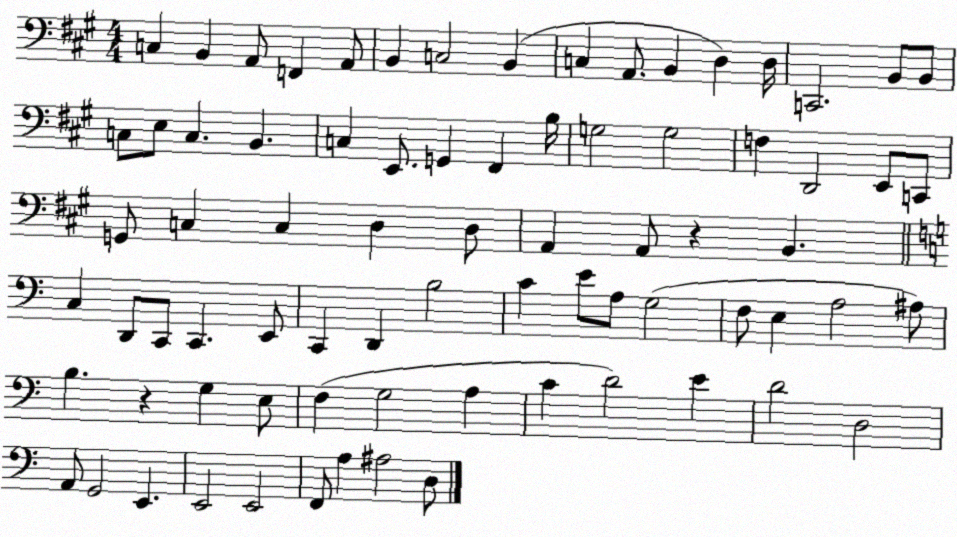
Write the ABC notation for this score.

X:1
T:
M:4/4
L:1/8
K:A clef=bass
=C,2 B,,2 A,, =F,,2 A,, | B,,2 =C,4 (B,,2 | =C,2 A,,3/2 B,,2 D,2) D,/2 | =C,,6 B,, B,, |
=C, E, =C,3 B,,3 | =C,2 E,,3/2 =G,,2 F,,2 B,/2 | =G,4 =G,4 | =F,2 D,,4 E,, =C,, |
=G,, =C,2 =C,2 D,2 D, | A,,2 A,, z2 B,,3 ||
K:C clef=bass
C,2 D,, C,, C,,3 E,, | C,,2 D,,2 B,4 | C2 E A, (G,4 | F, E,2 A,4 ^A,) |
B,3 z2 G,2 E, | (F,2 G,4 A,2 | C2 D4) E2 | D4 D,4 |
A,, G,,4 E,,3 | E,,4 E,,4 | F,, A,2 ^A,4 D, |]